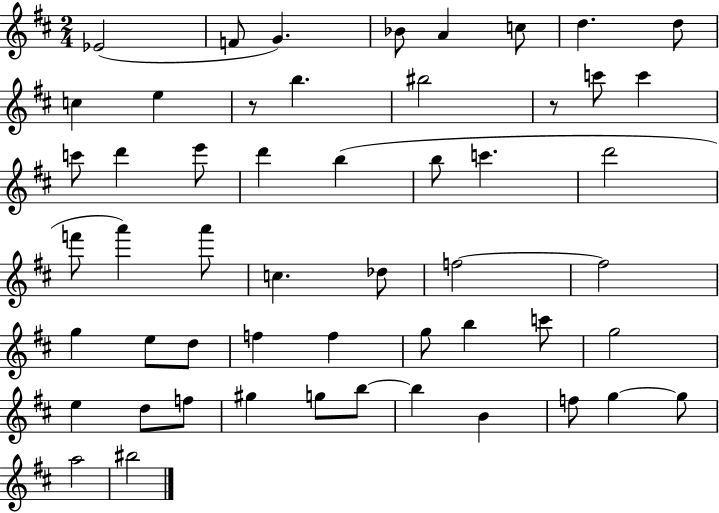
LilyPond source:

{
  \clef treble
  \numericTimeSignature
  \time 2/4
  \key d \major
  ees'2( | f'8 g'4.) | bes'8 a'4 c''8 | d''4. d''8 | \break c''4 e''4 | r8 b''4. | bis''2 | r8 c'''8 c'''4 | \break c'''8 d'''4 e'''8 | d'''4 b''4( | b''8 c'''4. | d'''2 | \break f'''8 a'''4) a'''8 | c''4. des''8 | f''2~ | f''2 | \break g''4 e''8 d''8 | f''4 f''4 | g''8 b''4 c'''8 | g''2 | \break e''4 d''8 f''8 | gis''4 g''8 b''8~ | b''4 b'4 | f''8 g''4~ g''8 | \break a''2 | bis''2 | \bar "|."
}